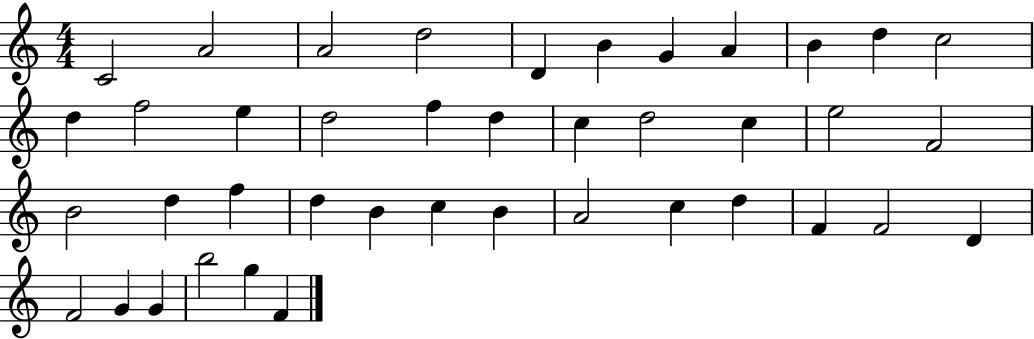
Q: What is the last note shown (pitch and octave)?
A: F4